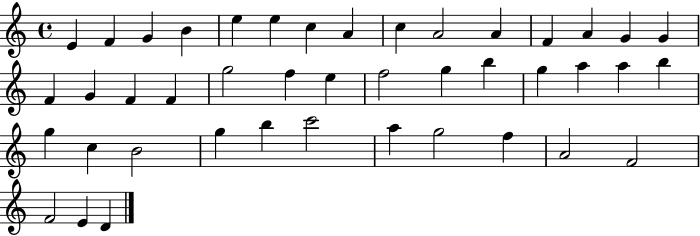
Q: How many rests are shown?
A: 0